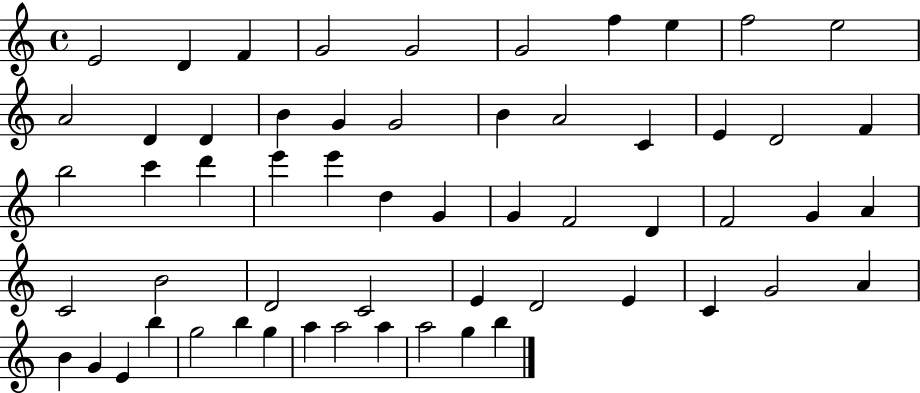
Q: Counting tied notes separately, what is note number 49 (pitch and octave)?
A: B5